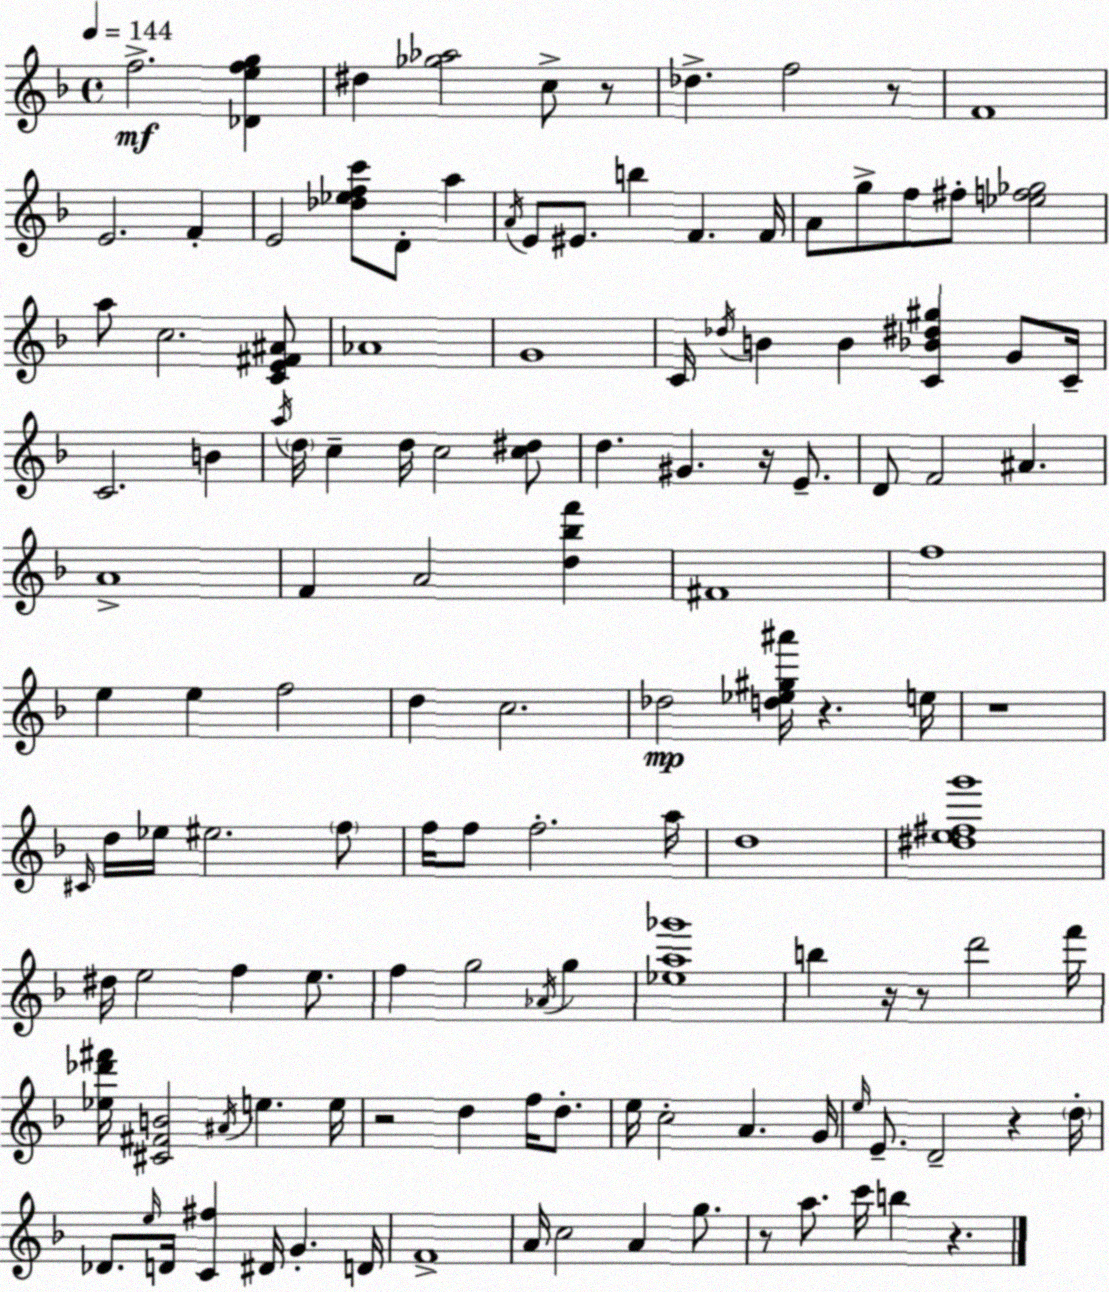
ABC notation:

X:1
T:
M:C
L:1/8
Q:1/4=144
K:F
!mf!!accent!f6 [_Defg]2 | ^d2 [_g_a]4 !accent!c z | !accent!_d3 f4 z | F8 |
E6 .F2 | E4 [_d_efc'] .=D a2 | {/A/2} E ^E3/2 =b2 F3 F/2 | A !accent!g f .^f [_e=f_g]4 |
a c6 [CE^F^A] | _A8 | G8 | C/2 {/_d/2} =B2 =B2 [C_B^d^g]2 =G !tenuto!C/2 |
C6 =B2 | {/a/2} d/2 !tenuto!c2 d/2 c4 [c^d] | d3 ^G3 z/2 !tenuto!E3/2 | D F4 ^A3 |
!accent!A8 | F2 A4 [dbf']2 | ^F8 | f8 |
e2 e2 f4 | d2 c6 | !mp!_d4 [=d_e^g^a']/2 z3 =e/2 | z8 |
{^C/2} d/2 _e/2 ^e6 f | f/2 f .f6 a/2 | d8 | [^de^fg']8 |
^d/2 e4 f2 e3/2 | f2 g4 {/_A/2} g2 | [_ea_g']8 | =b2 z/2 z d'4 f'/2 |
[_e_d'^f']/2 [^C^F=B]4 {/^A/2} =e3 =e/2 | z4 d2 f/2 .d3/2 | e/2 .c4 A3 G/2 | {e/2} !tenuto!E3/2 !tenuto!D4 z2 .d/2 |
_D3/2 {e/2} =D/2 [C^f]2 ^D/2 .G3 =D/2 | !accent!F8 | A/2 c4 A2 g3/2 | z a3/2 c'/2 =b2 z3 |]